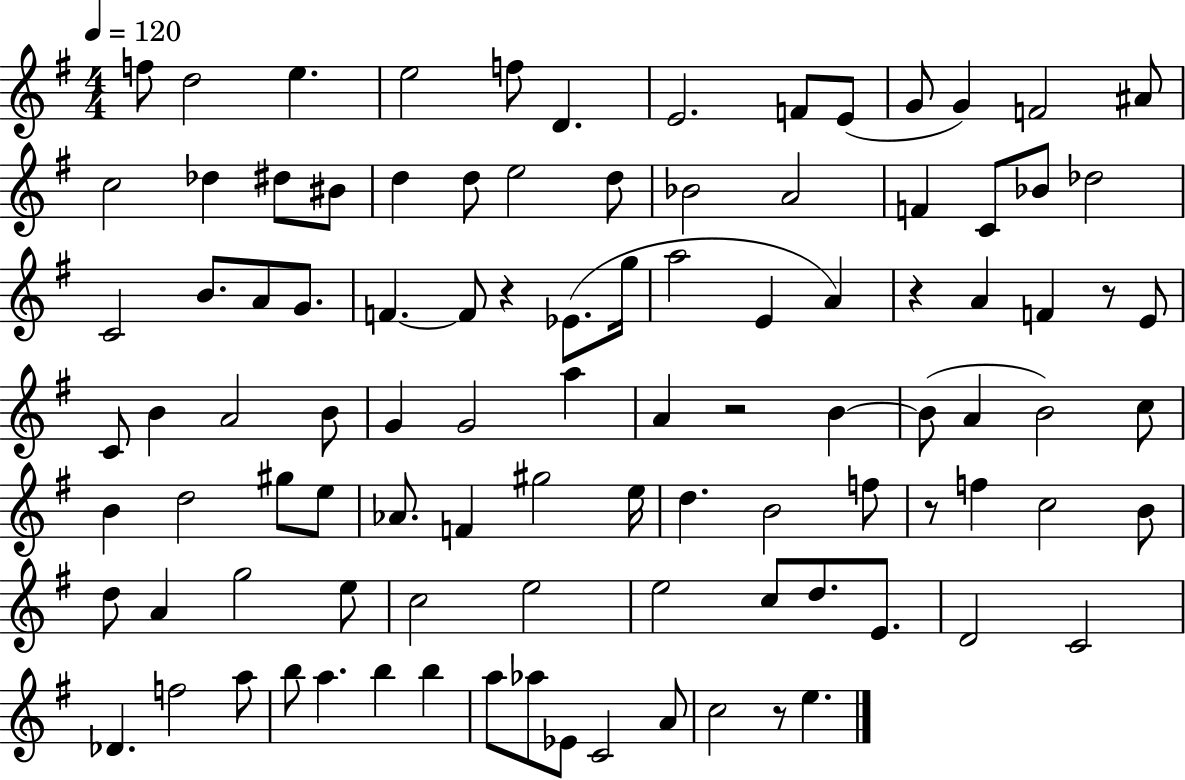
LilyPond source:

{
  \clef treble
  \numericTimeSignature
  \time 4/4
  \key g \major
  \tempo 4 = 120
  f''8 d''2 e''4. | e''2 f''8 d'4. | e'2. f'8 e'8( | g'8 g'4) f'2 ais'8 | \break c''2 des''4 dis''8 bis'8 | d''4 d''8 e''2 d''8 | bes'2 a'2 | f'4 c'8 bes'8 des''2 | \break c'2 b'8. a'8 g'8. | f'4.~ f'8 r4 ees'8.( g''16 | a''2 e'4 a'4) | r4 a'4 f'4 r8 e'8 | \break c'8 b'4 a'2 b'8 | g'4 g'2 a''4 | a'4 r2 b'4~ | b'8( a'4 b'2) c''8 | \break b'4 d''2 gis''8 e''8 | aes'8. f'4 gis''2 e''16 | d''4. b'2 f''8 | r8 f''4 c''2 b'8 | \break d''8 a'4 g''2 e''8 | c''2 e''2 | e''2 c''8 d''8. e'8. | d'2 c'2 | \break des'4. f''2 a''8 | b''8 a''4. b''4 b''4 | a''8 aes''8 ees'8 c'2 a'8 | c''2 r8 e''4. | \break \bar "|."
}